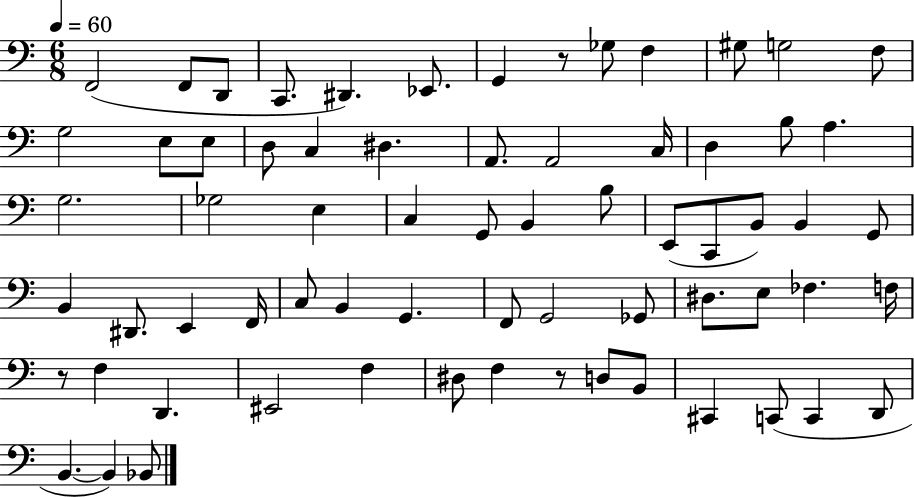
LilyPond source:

{
  \clef bass
  \numericTimeSignature
  \time 6/8
  \key c \major
  \tempo 4 = 60
  f,2( f,8 d,8 | c,8. dis,4.) ees,8. | g,4 r8 ges8 f4 | gis8 g2 f8 | \break g2 e8 e8 | d8 c4 dis4. | a,8. a,2 c16 | d4 b8 a4. | \break g2. | ges2 e4 | c4 g,8 b,4 b8 | e,8( c,8 b,8) b,4 g,8 | \break b,4 dis,8. e,4 f,16 | c8 b,4 g,4. | f,8 g,2 ges,8 | dis8. e8 fes4. f16 | \break r8 f4 d,4. | eis,2 f4 | dis8 f4 r8 d8 b,8 | cis,4 c,8( c,4 d,8 | \break b,4.~ b,4) bes,8 | \bar "|."
}